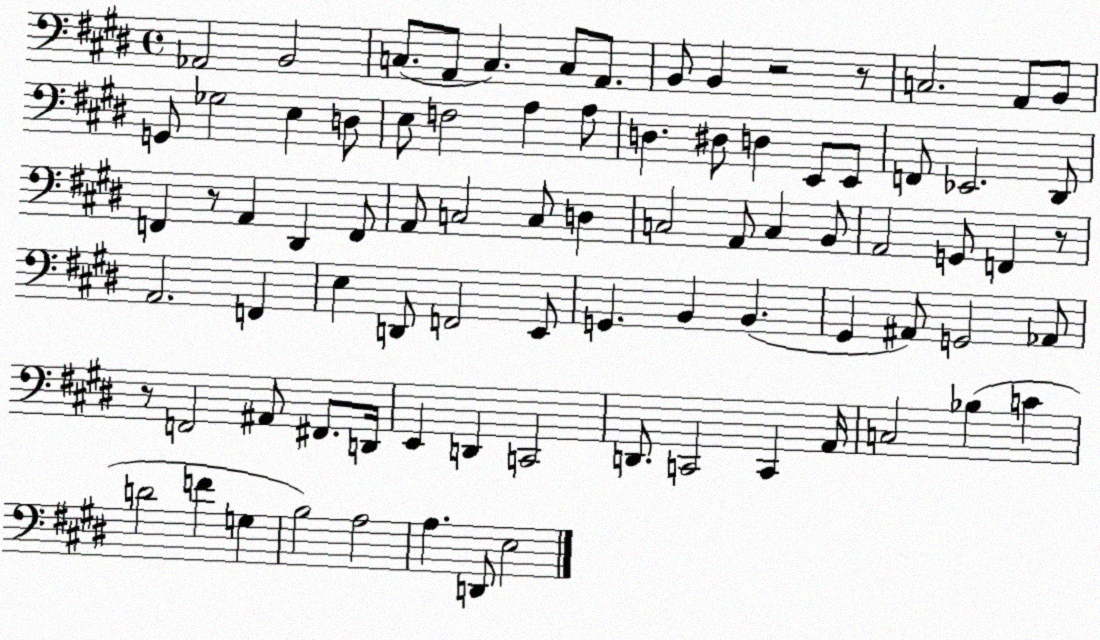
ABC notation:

X:1
T:
M:C
L:1/8
K:E clef=bass
_A,,4 B,,4 | (=C,3/2 A,, =C,3) =C, A,,3/2 | B,, B,,2 z4 z | =C,6 A,, B,, |
=G,, _G,4 E,2 =D, | E, =F,4 A,2 A, | =D,3 ^D, =D,2 E,, E,, | =F,, _E,,6 D,, |
=F,,2 z A,,2 D,,2 =F,, | A,, =C,4 =C, =D,2 | =C,4 A,, =C,2 B,, | A,,4 =G,, =F,,2 z |
A,,6 =F,,2 | E,2 =D,, =F,,4 E,, | =G,,3 B,,2 (B,,3 | G,,2 ^A,,) =G,,4 _A,, |
z =F,,4 ^A,, ^F,,3/2 =D,,/2 | E,,2 =D,,2 =C,,4 | =D,,3/2 =C,,4 =C,,2 A,,/2 | =C,4 (_B,2 =C2 |
=D4 =F2 =G,2 | B,4) A,4 | A,3 =D,, E,4 |]